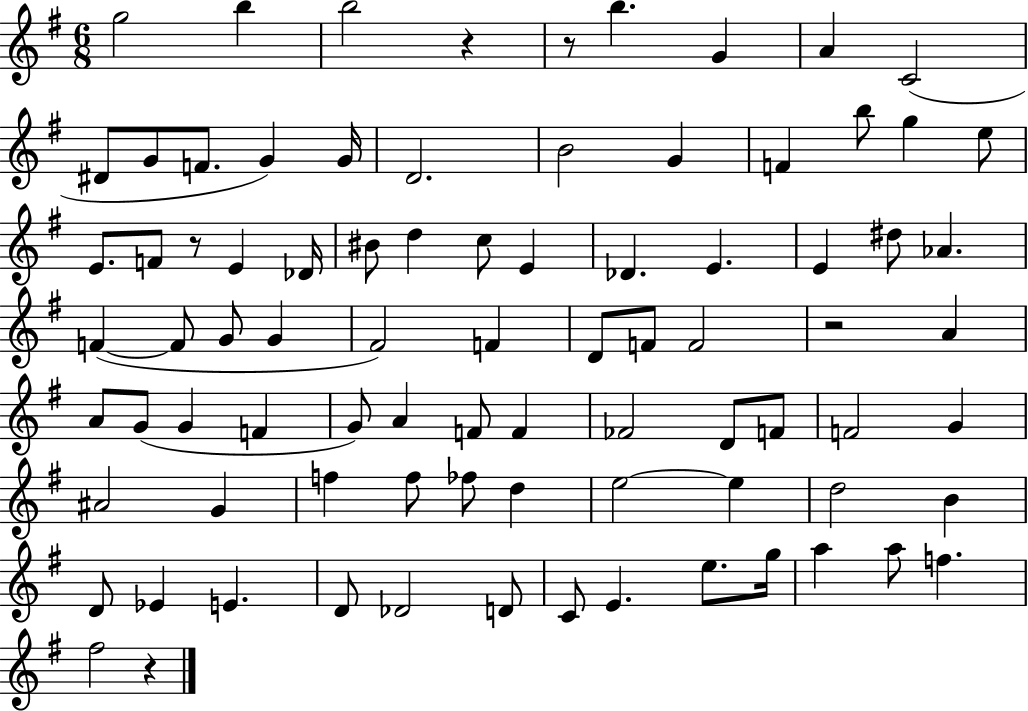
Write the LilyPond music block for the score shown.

{
  \clef treble
  \numericTimeSignature
  \time 6/8
  \key g \major
  g''2 b''4 | b''2 r4 | r8 b''4. g'4 | a'4 c'2( | \break dis'8 g'8 f'8. g'4) g'16 | d'2. | b'2 g'4 | f'4 b''8 g''4 e''8 | \break e'8. f'8 r8 e'4 des'16 | bis'8 d''4 c''8 e'4 | des'4. e'4. | e'4 dis''8 aes'4. | \break f'4~( f'8 g'8 g'4 | fis'2) f'4 | d'8 f'8 f'2 | r2 a'4 | \break a'8 g'8( g'4 f'4 | g'8) a'4 f'8 f'4 | fes'2 d'8 f'8 | f'2 g'4 | \break ais'2 g'4 | f''4 f''8 fes''8 d''4 | e''2~ e''4 | d''2 b'4 | \break d'8 ees'4 e'4. | d'8 des'2 d'8 | c'8 e'4. e''8. g''16 | a''4 a''8 f''4. | \break fis''2 r4 | \bar "|."
}